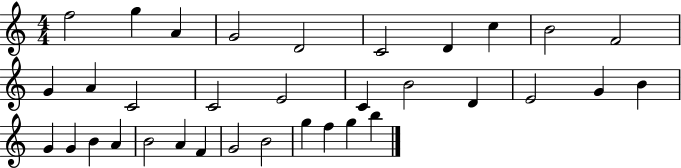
X:1
T:
M:4/4
L:1/8
K:C
f4 g2 A2 | G4 D4 | C4 D2 c2 | B4 F4 |
G2 A2 C4 | C4 E4 | C2 B4 D2 | E4 G2 B2 |
G2 G2 B2 A2 | B4 A2 F2 | G4 B4 | g2 f2 g2 b2 |]